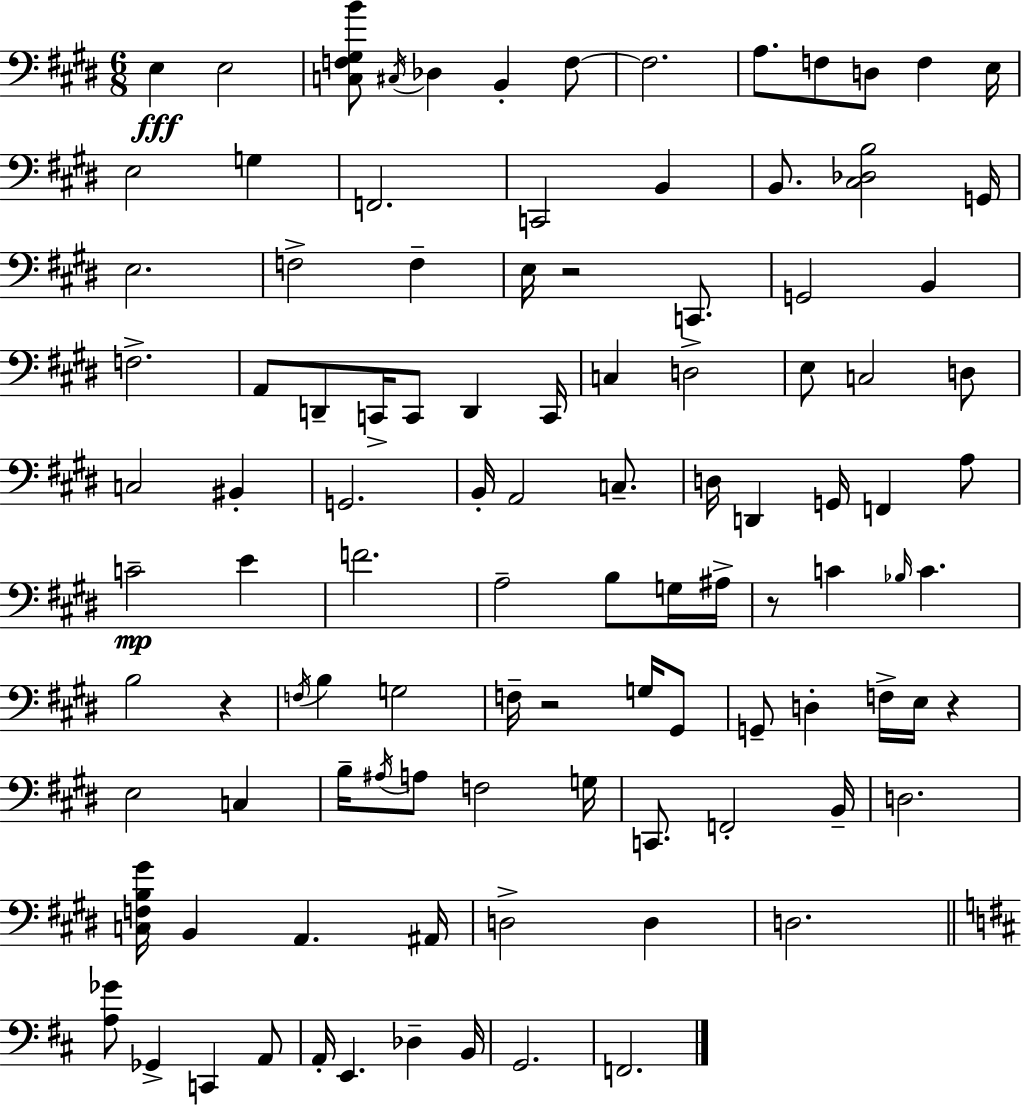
{
  \clef bass
  \numericTimeSignature
  \time 6/8
  \key e \major
  e4\fff e2 | <c f gis b'>8 \acciaccatura { cis16 } des4 b,4-. f8~ | f2. | a8. f8 d8 f4 e16 | \break e2 g4 | f,2. | c,2 b,4 | b,8. <cis des b>2 g,16 | \break e2. | f2-> f4-- | e16 r2 c,8. | g,2 b,4 | \break f2.-> | a,8 d,8-- c,16-> c,8 d,4 c,16 | c4 d2-> | e8 c2 d8 | \break c2 bis,4-. | g,2. | b,16-. a,2 c8.-- | d16 d,4 g,16 f,4 a8 | \break c'2--\mp e'4 | f'2. | a2-- b8 g16 ais16-> | r8 c'4 \grace { bes16 } c'4. | \break b2 r4 | \acciaccatura { f16 } b4 g2 | f16-- r2 g16 gis,8 | g,8-- d4-. f16-> e16 r4 | \break e2 c4 | b16-- \acciaccatura { ais16 } a8 f2 g16 | c,8. f,2-. b,16-- | d2. | \break <c f b gis'>16 b,4 a,4. ais,16 | d2-> d4 | d2. | \bar "||" \break \key d \major <a ges'>8 ges,4-> c,4 a,8 | a,16-. e,4. des4-- b,16 | g,2. | f,2. | \break \bar "|."
}